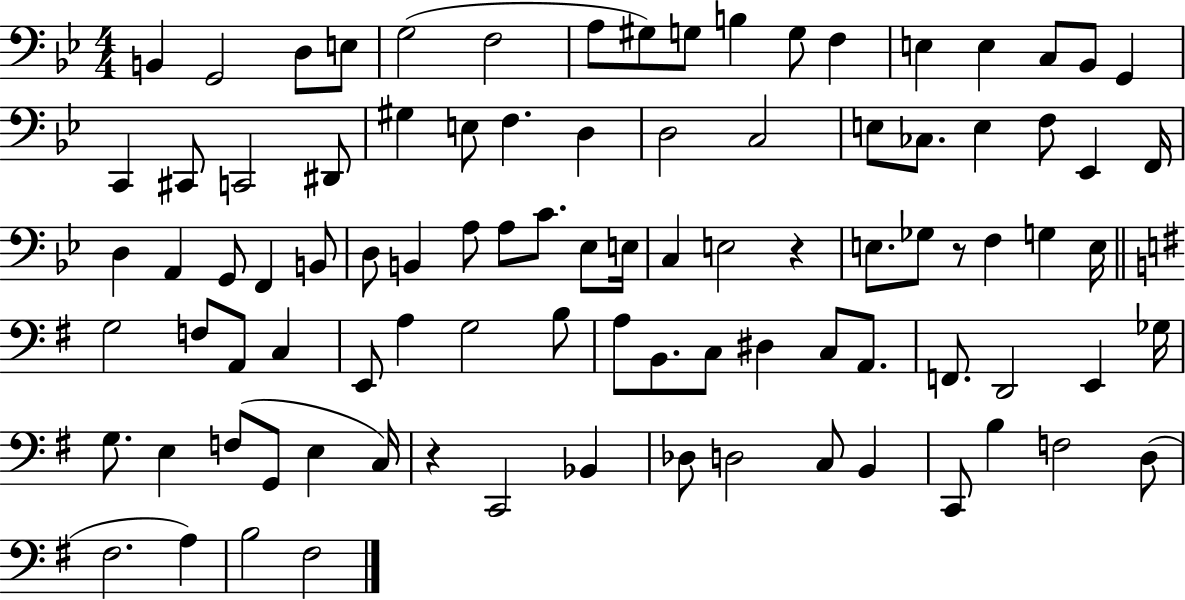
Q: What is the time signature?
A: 4/4